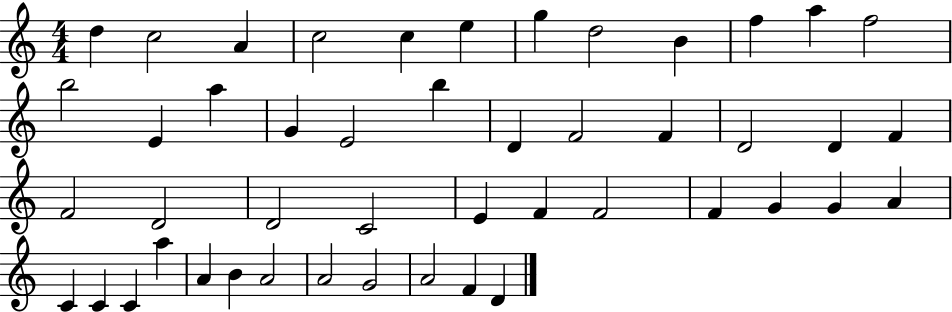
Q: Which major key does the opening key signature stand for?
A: C major